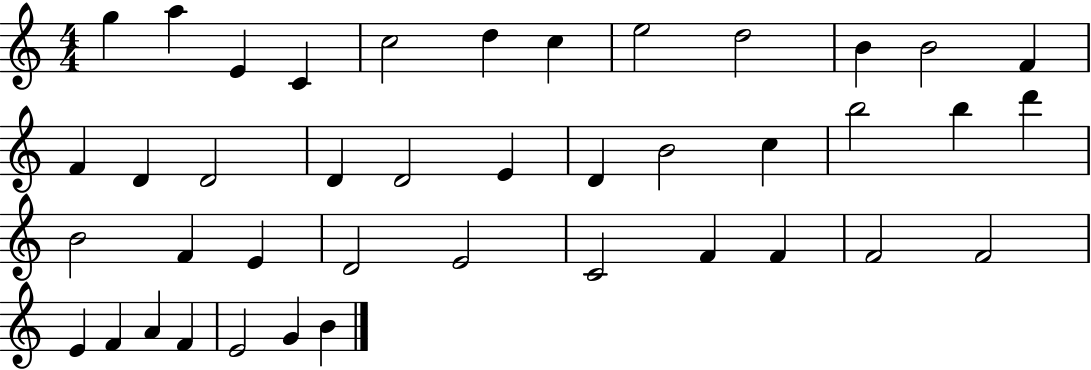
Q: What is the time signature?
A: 4/4